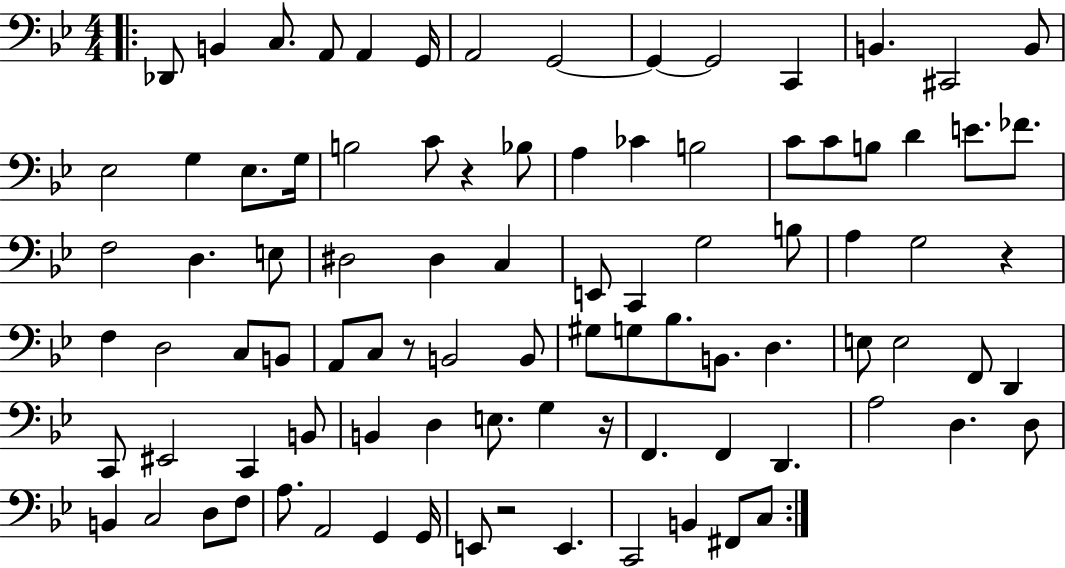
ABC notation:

X:1
T:
M:4/4
L:1/8
K:Bb clef=bass
|: _D,, =B,,2 C,3/2 A,, A,,2 G,,/2 | A,,4 G,,4- | G,,2- G,,4 C,,2 | =B,,3 ^C,,4 =B,, |
E,4 G,2 E,3/2 G,/2 | =B,4 C z2 _B, | A,2 _C2 =B,4 | C C =B, D2 =E3/2 _F3/2 |
F,4 D,3 =E, | ^D,4 ^D,2 C,2 | =E,, C,,2 G,4 =B, | A,2 G,4 z2 |
F,2 D,4 C, =B,, | A,, C, z =B,,4 =B,, | ^G, =G, B,3/2 =B,,3/2 D,3 | =E, =E,4 F,, D,,2 |
C,, ^E,,4 C,,2 =B,, | =B,,2 D,2 =E,3/2 G,2 z/2 | F,,3 F,,2 D,,3 | A,4 D,3 D, |
=B,,2 C,4 D, F, | A,3/2 A,,4 G,,2 G,,/2 | =E,, z4 =E,,3 | C,,4 =B,,2 ^F,, C, :|